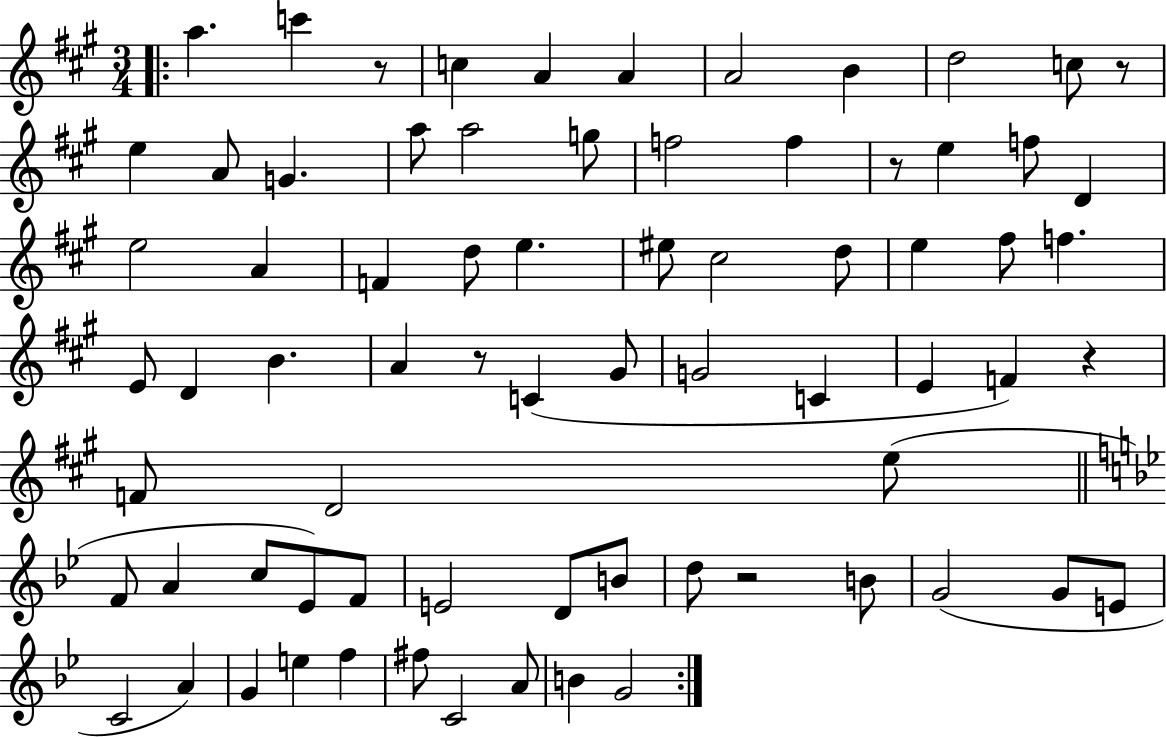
{
  \clef treble
  \numericTimeSignature
  \time 3/4
  \key a \major
  \repeat volta 2 { \bar ".|:" a''4. c'''4 r8 | c''4 a'4 a'4 | a'2 b'4 | d''2 c''8 r8 | \break e''4 a'8 g'4. | a''8 a''2 g''8 | f''2 f''4 | r8 e''4 f''8 d'4 | \break e''2 a'4 | f'4 d''8 e''4. | eis''8 cis''2 d''8 | e''4 fis''8 f''4. | \break e'8 d'4 b'4. | a'4 r8 c'4( gis'8 | g'2 c'4 | e'4 f'4) r4 | \break f'8 d'2 e''8( | \bar "||" \break \key bes \major f'8 a'4 c''8 ees'8) f'8 | e'2 d'8 b'8 | d''8 r2 b'8 | g'2( g'8 e'8 | \break c'2 a'4) | g'4 e''4 f''4 | fis''8 c'2 a'8 | b'4 g'2 | \break }
}